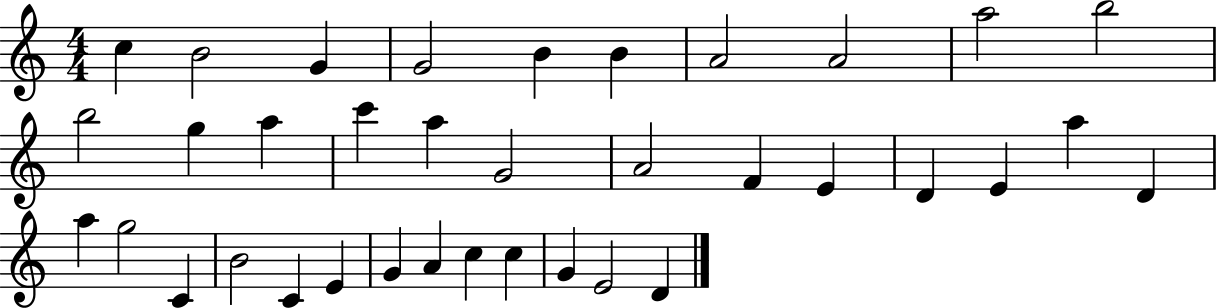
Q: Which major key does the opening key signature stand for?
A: C major